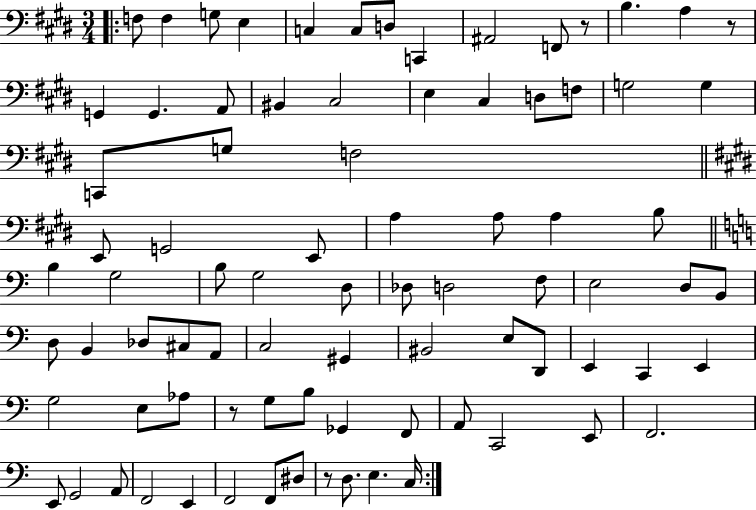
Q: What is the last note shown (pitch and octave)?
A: C3